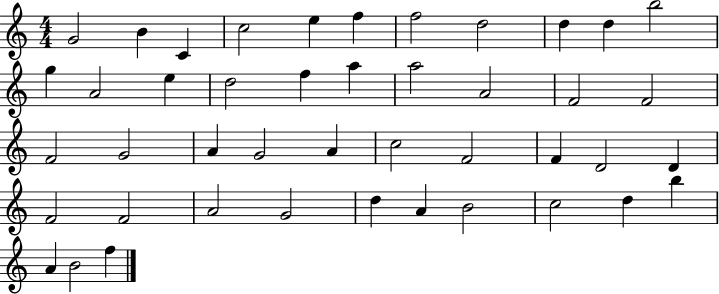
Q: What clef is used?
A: treble